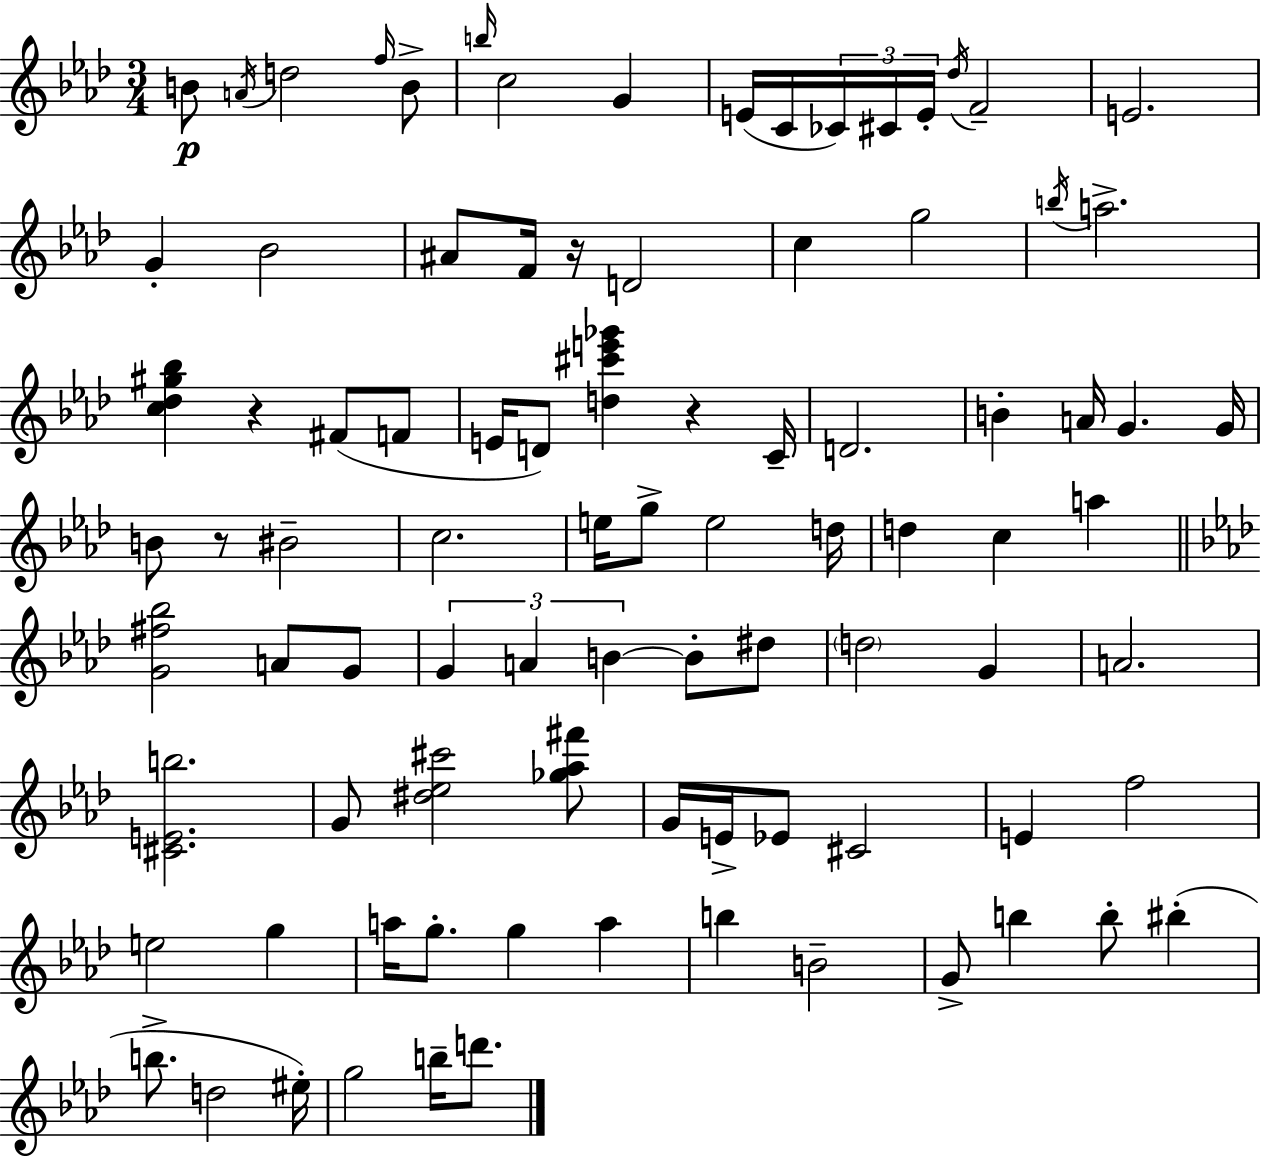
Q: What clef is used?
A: treble